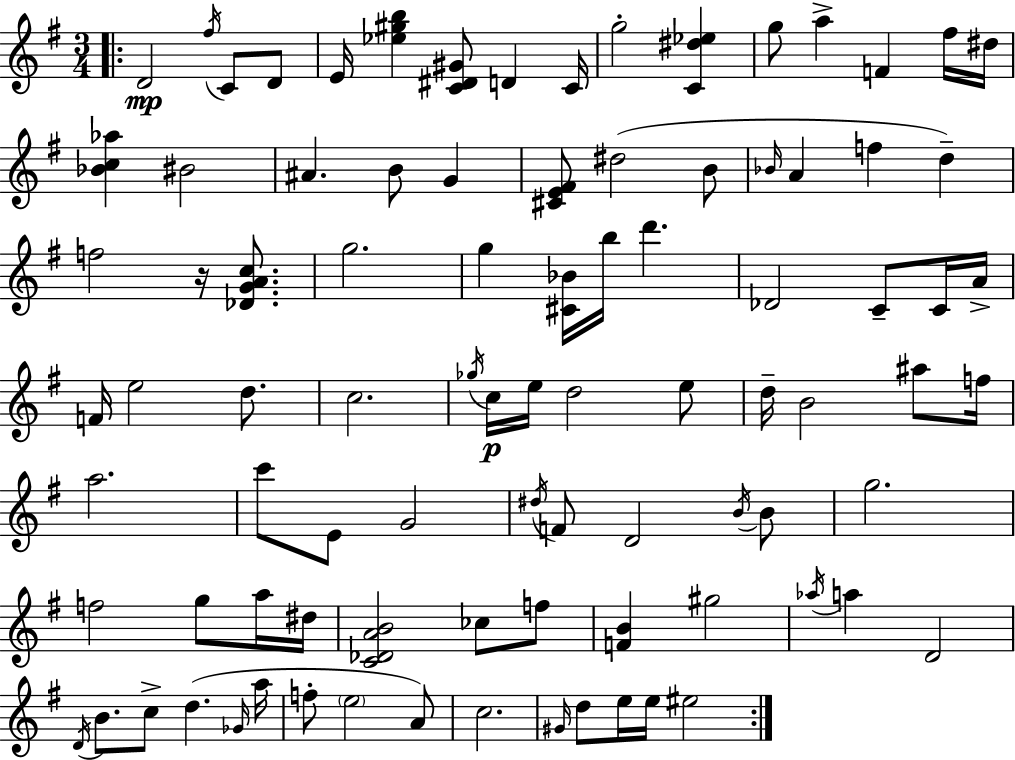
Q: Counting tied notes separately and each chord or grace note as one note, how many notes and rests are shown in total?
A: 90